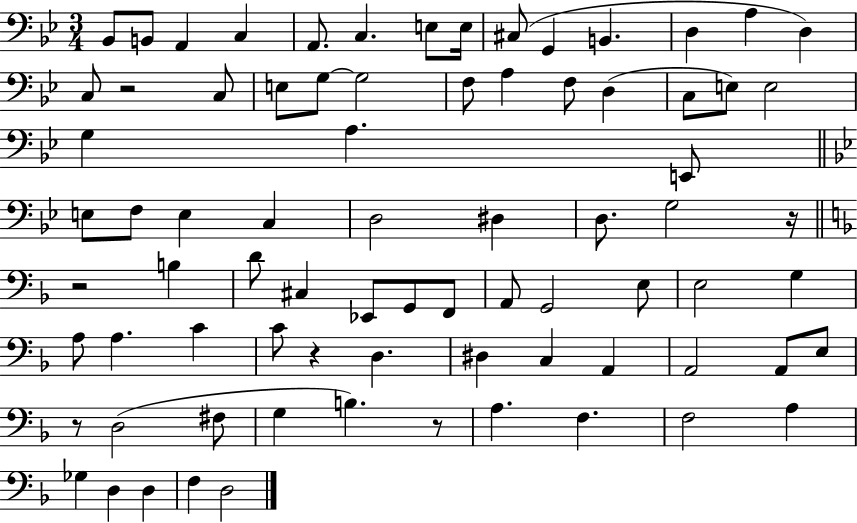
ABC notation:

X:1
T:
M:3/4
L:1/8
K:Bb clef=bass
B,, =B,, A,,2 C,2 | A,,3/2 C,3 =E, =E,/2 | (^C, G,,2 =B,,3 | D,2 A,2 D,2) |
C, z4 C, | =E, G,- G,4 | F, A,2 F, (D,2 | C, =E,) =E,4 |
G,2 A,3 =E,, ||
K:Bb clef=bass
=E, F, =E,2 C,2 | D,4 ^D,2 | D,3/2 G,4 z/2 ||
K:F clef=bass
z4 =B,2 | D ^C,2 _E,, G,, F,, | A,, G,,4 E, | E,4 G,2 |
A, A,3 C2 | C z2 D,3 | ^D,2 C,2 A,,2 | A,,4 A,, E, |
z (D,4 ^F, | G,2 =B,3) z | A,3 F,3 | F,4 A,2 |
_G,2 D,2 D,2 | F,2 D,4 |]